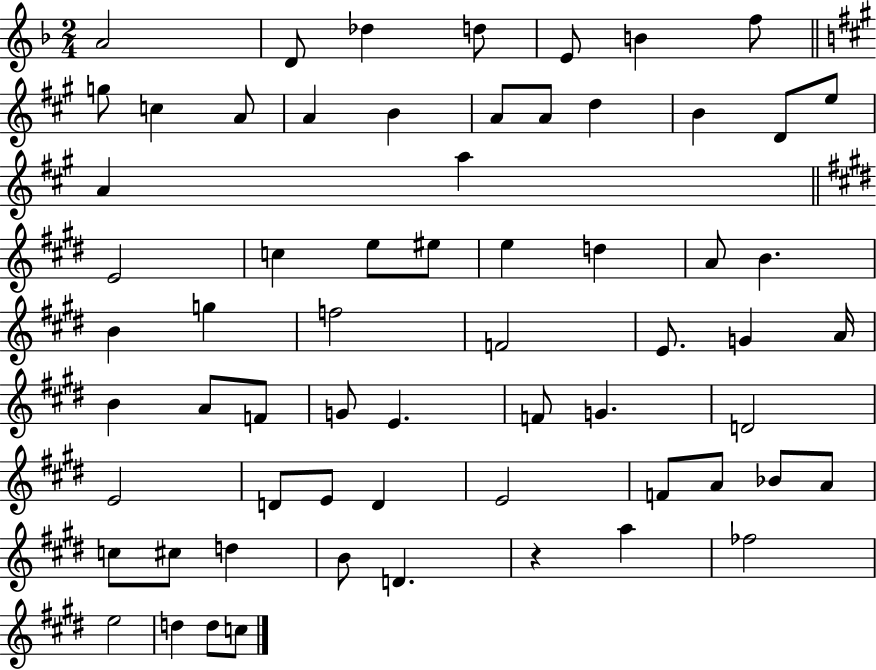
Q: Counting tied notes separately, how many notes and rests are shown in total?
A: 64